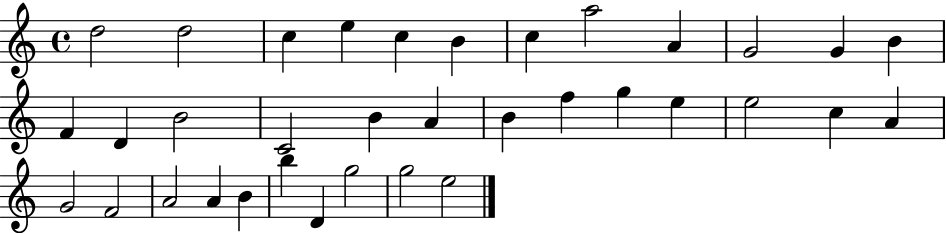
X:1
T:
M:C
L:1/8
K:C
d4 d4 | c2 e2 c2 B2 | c2 a4 A2 | G4 G2 B2 |
F2 D2 B4 | C4 B2 A2 | B2 f2 g2 e2 | e4 c2 A2 |
G4 F4 | A4 A2 B2 | b2 D2 g4 | g4 e4 |]